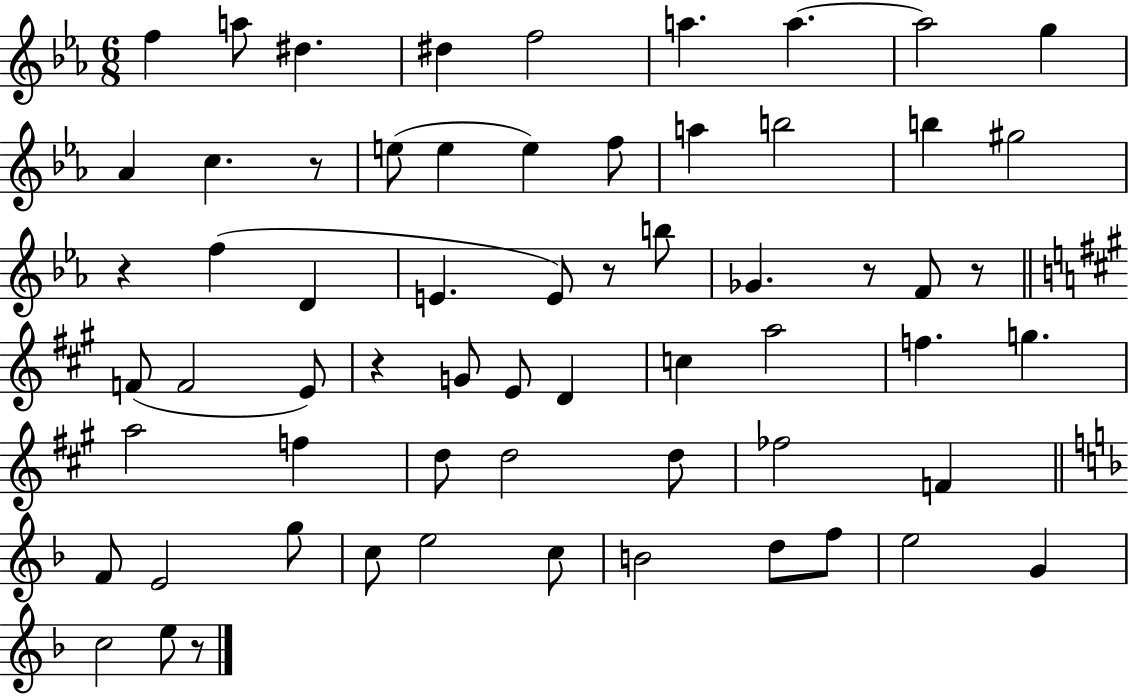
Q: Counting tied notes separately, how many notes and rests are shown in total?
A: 63